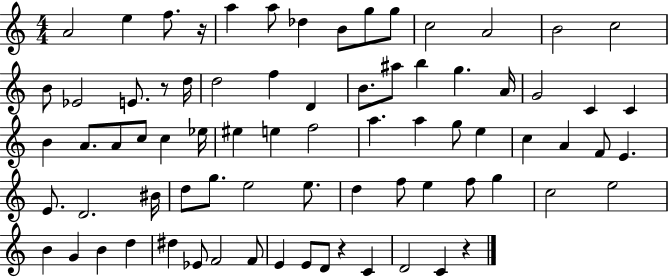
{
  \clef treble
  \numericTimeSignature
  \time 4/4
  \key c \major
  a'2 e''4 f''8. r16 | a''4 a''8 des''4 b'8 g''8 g''8 | c''2 a'2 | b'2 c''2 | \break b'8 ees'2 e'8. r8 d''16 | d''2 f''4 d'4 | b'8. ais''8 b''4 g''4. a'16 | g'2 c'4 c'4 | \break b'4 a'8. a'8 c''8 c''4 ees''16 | eis''4 e''4 f''2 | a''4. a''4 g''8 e''4 | c''4 a'4 f'8 e'4. | \break e'8. d'2. bis'16 | d''8 g''8. e''2 e''8. | d''4 f''8 e''4 f''8 g''4 | c''2 e''2 | \break b'4 g'4 b'4 d''4 | dis''4 ees'8 f'2 f'8 | e'4 e'8 d'8 r4 c'4 | d'2 c'4 r4 | \break \bar "|."
}